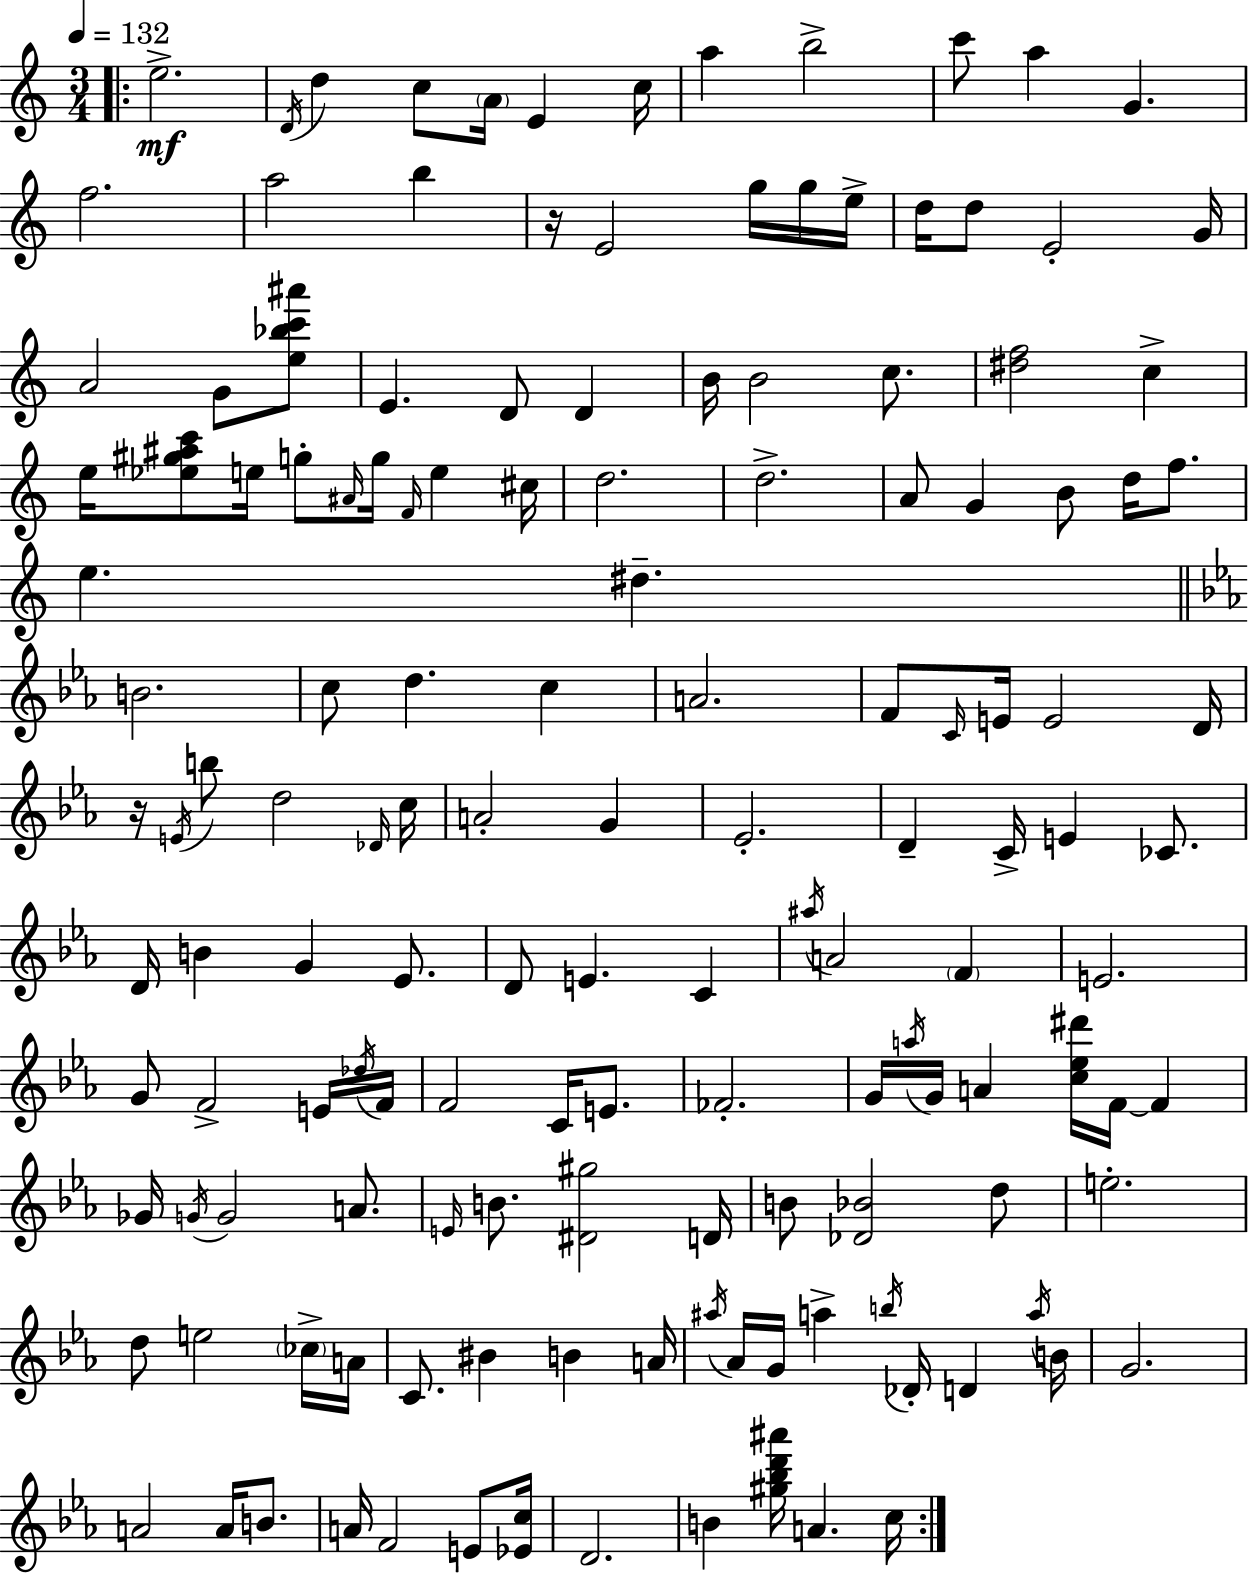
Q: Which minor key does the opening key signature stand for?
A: A minor